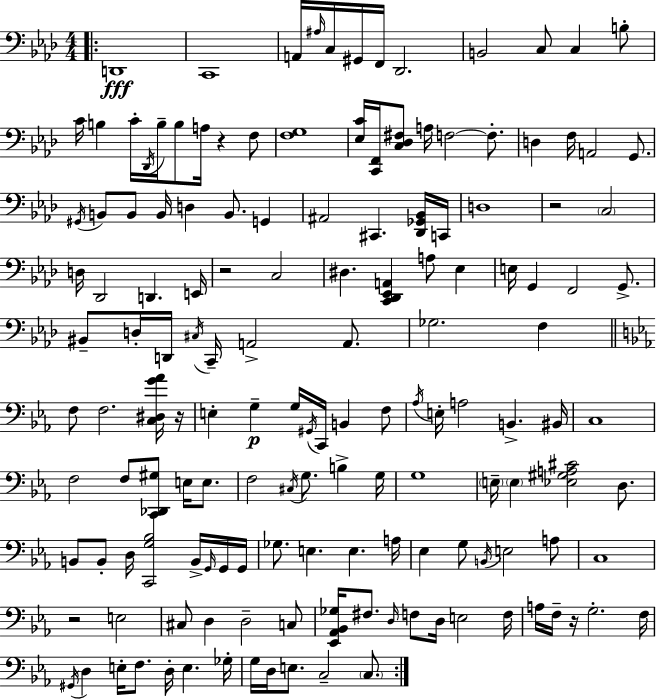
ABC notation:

X:1
T:
M:4/4
L:1/8
K:Ab clef=bass
|: !fff!=D,,8 | C,,8 | =A,,/2 {^A,/2} C,/2 ^G,,/2 F,,/2 D,,6 | =B,,4 C, C,2 .=B, |
C/2 =B,2 .C/2 {/D,,/2} !tenuto!=B,/2 =B, =A,/2 z2 F, | [F,G,]8 | [E,C]/2 [C,,F,,]/2 [C,D,^F,] =A,/2 =F,4- .=F,3/2 | =D,2 F,/2 =A,,4 G,,3/2 |
{/^G,,/2} =B,, =B,, =B,,/2 =D,2 =B,,3/2 =G,,2 | ^A,,4 ^C,,3 [D,,_G,,B,,]/2 =C,,/2 | =D,8 | z4 C,4 |
=D,/2 _D,,4 =D,,3 =E,,/2 | z4 C,4 | ^D,3 [C,,_D,,E,,=A,,]2 =A, E,2 | =E,/2 G,,2 F,,4 !accent!G,,3/2 |
!tenuto!^B,, .=D,/2 =D,,/2 {/^C,/2} !tenuto!=C,,/2 !accent!=A,,4 =A,,3/2 | _G,6 F,2 ||
K:Cm clef=bass
F, F,6 [C,^D,GA]/2 z/2 | .=E,2 !p!!tenuto!G,2 G,/2 {/^G,,/2} C,,/2 =B,,2 F, | {/A,/2} .=E,/2 =A,4 !accent!=B,,3 ^B,,/2 | C,8 |
F,4 F, [C,,_D,,^G,] =E,/2 =E,3/2 | F,4 {/^C,/2} G,3/2 !accent!=B,2 G,/2 | G,8 | !tenuto!=E,/2 =E,2 [_E,^G,=A,^C]4 D,3/2 |
=B,, .=B,, D,/2 [C,,G,_B,]4 !accent!=B,,/2 {G,,/2} G,,/2 G,,/2 | _G,3/2 =E,3 =E,3 =A,/2 | E,2 G, {/=B,,/2} =E,4 =A, | C,8 |
z4 =E,4 | ^C, D,2 !tenuto!D,4 =C, | [E,,A,,B,,_G,]/2 ^F,3/2 {D,/2} =F, D,/2 =E,4 =F,/2 | =A,/2 !tenuto!F,/2 z/2 .G,6 F,/2 |
{/^G,,/2} D,2 .=E,/2 F,3/2 .D,/2 =E,3 ._G,/2 | G,/2 D,/2 =E,3/2 !tenuto!C,4 C,3/2 :|